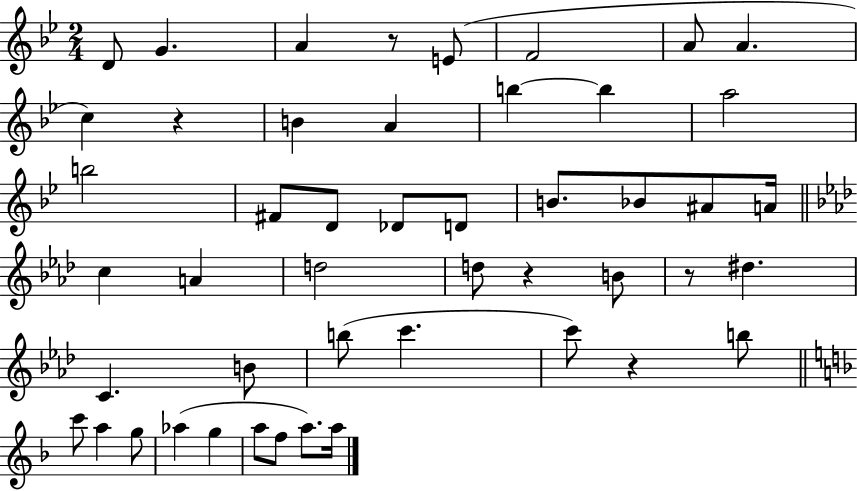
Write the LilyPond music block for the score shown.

{
  \clef treble
  \numericTimeSignature
  \time 2/4
  \key bes \major
  d'8 g'4. | a'4 r8 e'8( | f'2 | a'8 a'4. | \break c''4) r4 | b'4 a'4 | b''4~ b''4 | a''2 | \break b''2 | fis'8 d'8 des'8 d'8 | b'8. bes'8 ais'8 a'16 | \bar "||" \break \key f \minor c''4 a'4 | d''2 | d''8 r4 b'8 | r8 dis''4. | \break c'4. b'8 | b''8( c'''4. | c'''8) r4 b''8 | \bar "||" \break \key d \minor c'''8 a''4 g''8 | aes''4( g''4 | a''8 f''8 a''8.) a''16 | \bar "|."
}